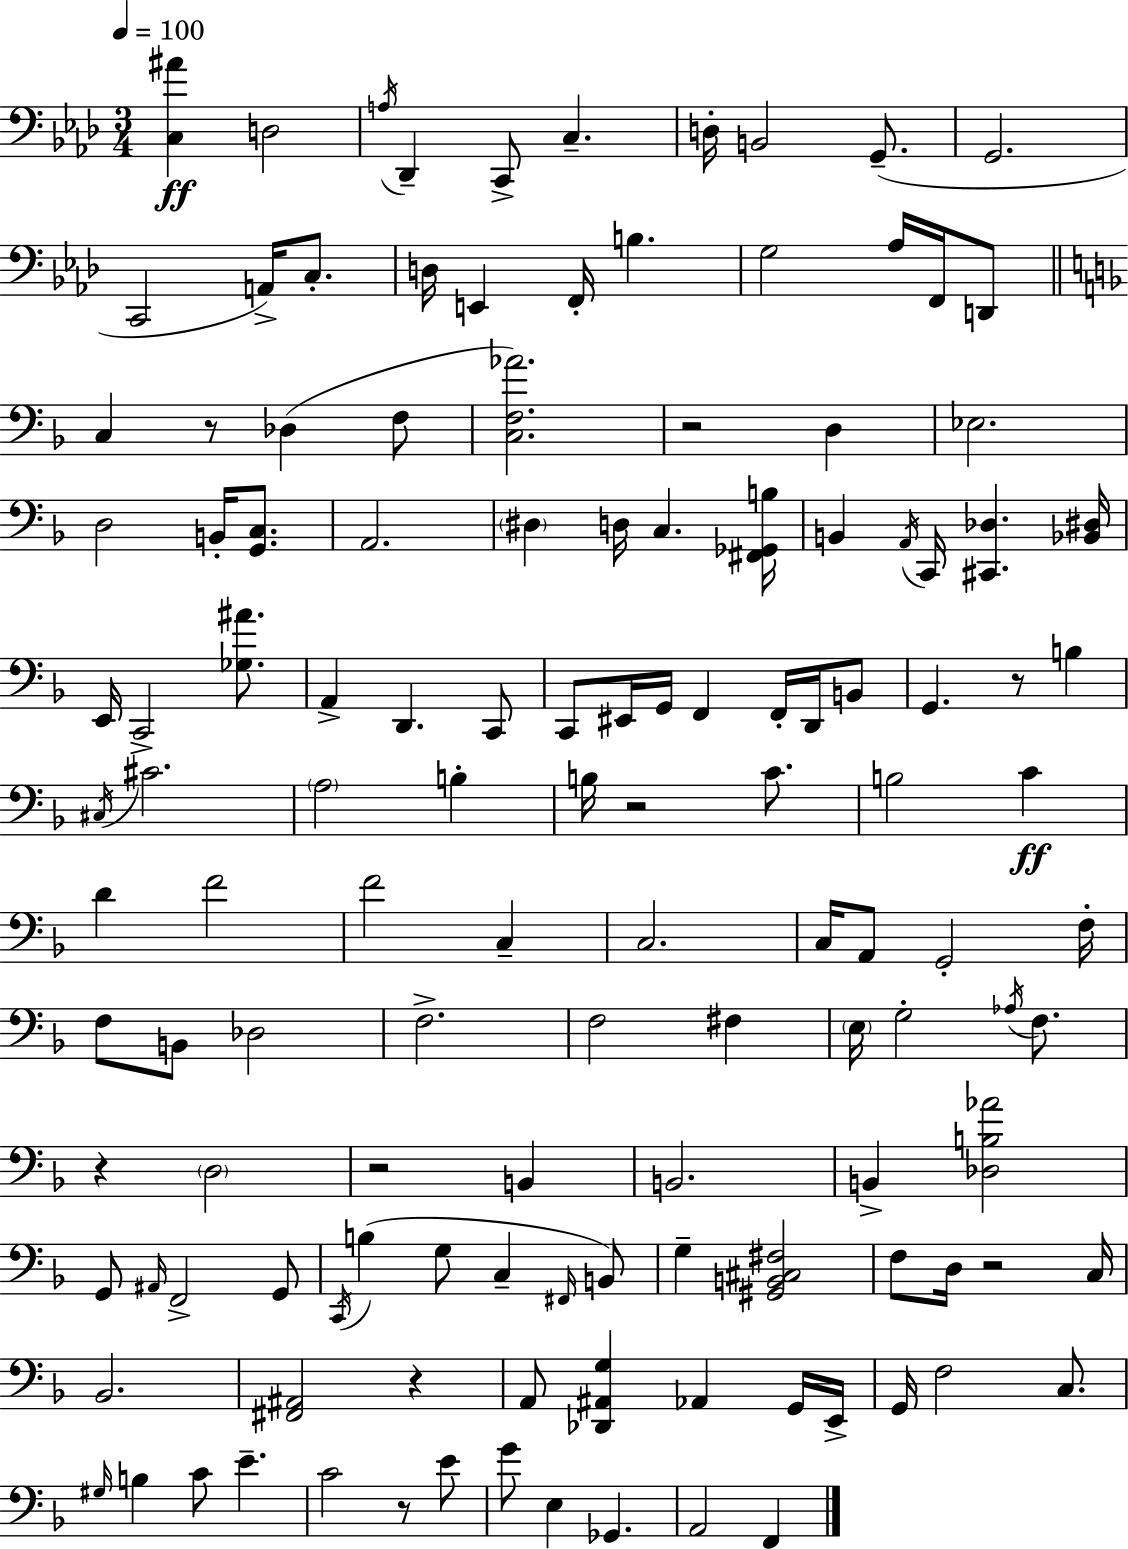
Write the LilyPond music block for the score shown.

{
  \clef bass
  \numericTimeSignature
  \time 3/4
  \key f \minor
  \tempo 4 = 100
  <c ais'>4\ff d2 | \acciaccatura { a16 } des,4-- c,8-> c4.-- | d16-. b,2 g,8.--( | g,2. | \break c,2 a,16->) c8.-. | d16 e,4 f,16-. b4. | g2 aes16 f,16 d,8 | \bar "||" \break \key d \minor c4 r8 des4( f8 | <c f aes'>2.) | r2 d4 | ees2. | \break d2 b,16-. <g, c>8. | a,2. | \parenthesize dis4 d16 c4. <fis, ges, b>16 | b,4 \acciaccatura { a,16 } c,16 <cis, des>4. <bes, dis>16 | \break e,16 c,2-> <ges ais'>8. | a,4-> d,4. c,8 | c,8 eis,16 g,16 f,4 f,16-. d,16 b,8 | g,4. r8 b4 | \break \acciaccatura { cis16 } cis'2. | \parenthesize a2 b4-. | b16 r2 c'8. | b2 c'4\ff | \break d'4 f'2 | f'2 c4-- | c2. | c16 a,8 g,2-. f16-. | \break f8 b,8 des2 | f2.-> | f2 fis4 | \parenthesize e16 g2-. \acciaccatura { aes16 } f8. | \break r4 \parenthesize d2 | r2 b,4 | b,2. | b,4-> <des b aes'>2 | \break g,8 \grace { ais,16 } f,2-> g,8 | \acciaccatura { c,16 } b4( g8 c4-- \grace { fis,16 } b,8) | g4-- <gis, b, cis fis>2 | f8 d16 r2 c16 | \break bes,2. | <fis, ais,>2 r4 | a,8 <des, ais, g>4 aes,4 g,16 e,16-> | g,16 f2 c8. | \break \grace { gis16 } b4 c'8 e'4.-- | c'2 r8 e'8 | g'8 e4 ges,4. | a,2 f,4 | \break \bar "|."
}